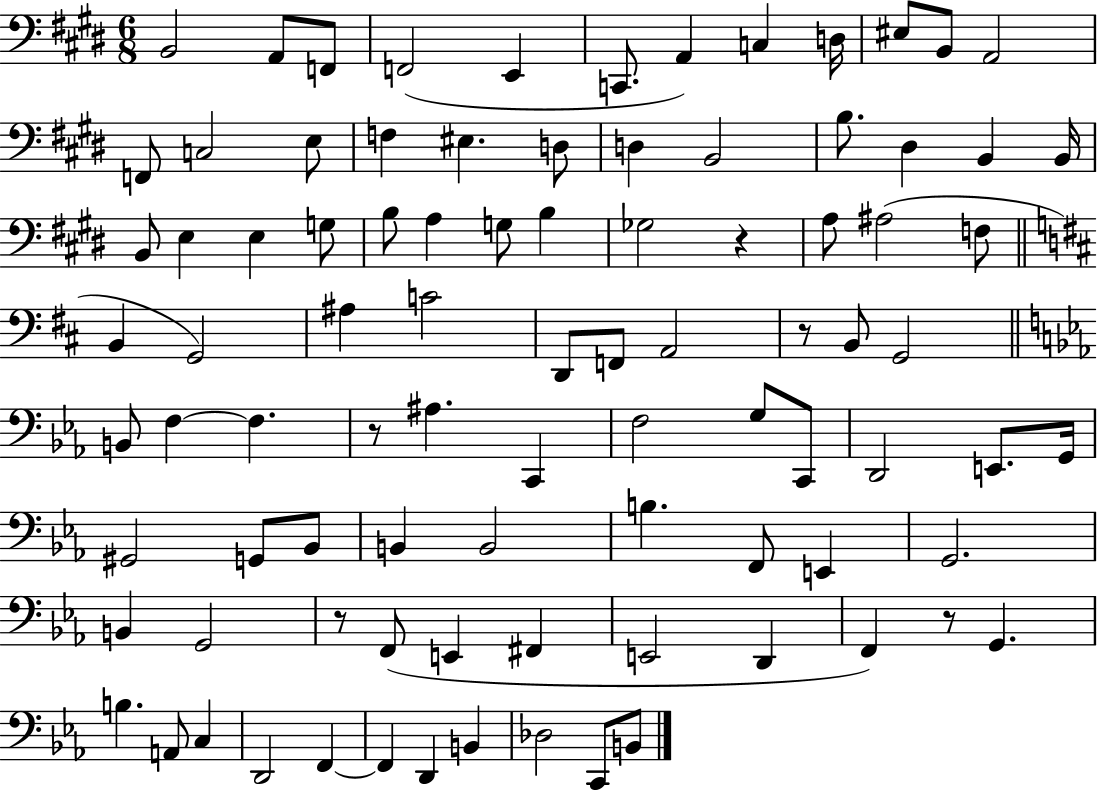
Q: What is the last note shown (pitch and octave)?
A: B2